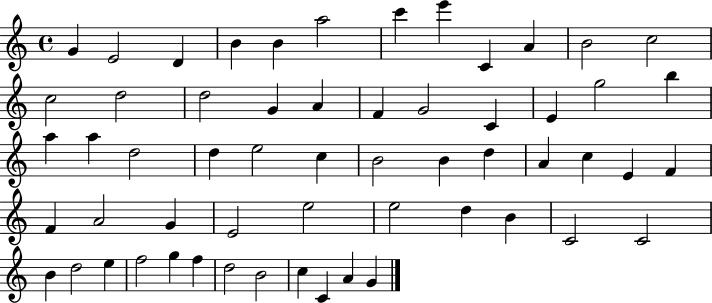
G4/q E4/h D4/q B4/q B4/q A5/h C6/q E6/q C4/q A4/q B4/h C5/h C5/h D5/h D5/h G4/q A4/q F4/q G4/h C4/q E4/q G5/h B5/q A5/q A5/q D5/h D5/q E5/h C5/q B4/h B4/q D5/q A4/q C5/q E4/q F4/q F4/q A4/h G4/q E4/h E5/h E5/h D5/q B4/q C4/h C4/h B4/q D5/h E5/q F5/h G5/q F5/q D5/h B4/h C5/q C4/q A4/q G4/q